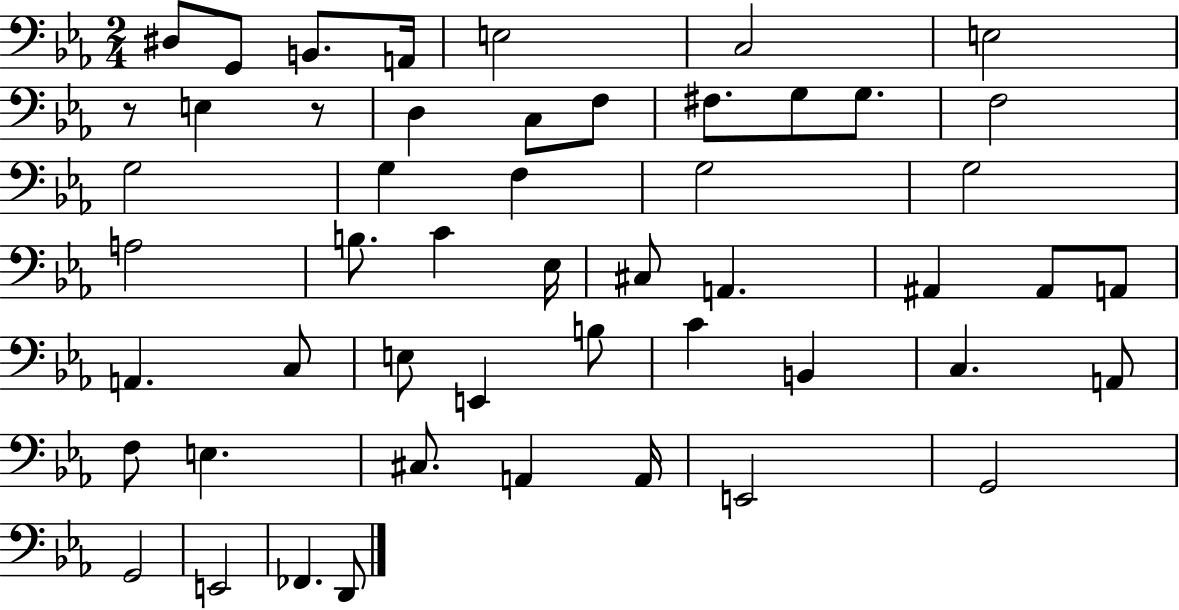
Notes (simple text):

D#3/e G2/e B2/e. A2/s E3/h C3/h E3/h R/e E3/q R/e D3/q C3/e F3/e F#3/e. G3/e G3/e. F3/h G3/h G3/q F3/q G3/h G3/h A3/h B3/e. C4/q Eb3/s C#3/e A2/q. A#2/q A#2/e A2/e A2/q. C3/e E3/e E2/q B3/e C4/q B2/q C3/q. A2/e F3/e E3/q. C#3/e. A2/q A2/s E2/h G2/h G2/h E2/h Fb2/q. D2/e